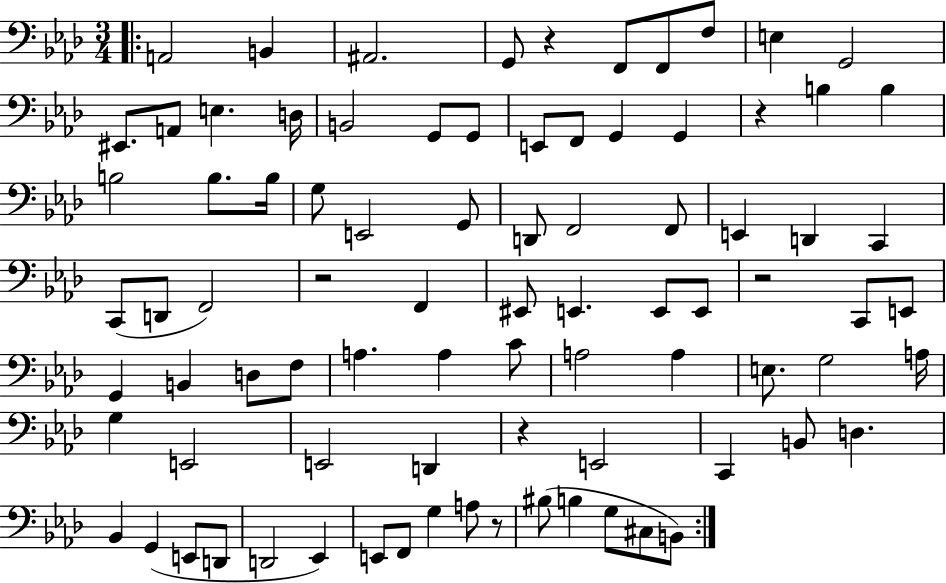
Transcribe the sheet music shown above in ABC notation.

X:1
T:
M:3/4
L:1/8
K:Ab clef=bass
|: =A,,4 =B,,2 | ^A,,6 | G,, z2 F,, F,, F, | =E,2 G,,4 |
^E,,3/2 =A,, =E,3 =D,/2 | =B,,4 G,, G,, | =E,, F,, G,,2 G,,2 | z2 =B,2 =B,2 |
=B,4 =B,3/2 =B,/2 | G, =E,,4 G,, | =D,, F,,4 F,, | =E,,2 =D,,2 C,,2 |
(C,, =D,, F,,4) | z4 F,,2 | ^E,, =E,,3 =E,, =E,, | z4 C,, =E,, |
G,,2 =B,,2 =D, F, | =A,3 =A,2 C | =A,4 =A,2 | =E,3/2 G,4 =A,/2 |
G,2 =E,,4 | =E,,4 =D,,2 | z2 =E,,4 | C,,2 =B,, =D,3 |
B,,2 (G,,2 =E,, =D,, | =D,,4 E,,2) | =E,, F,, G,2 =A, z | (^B, =B,2 G, ^C, =B,,) :|